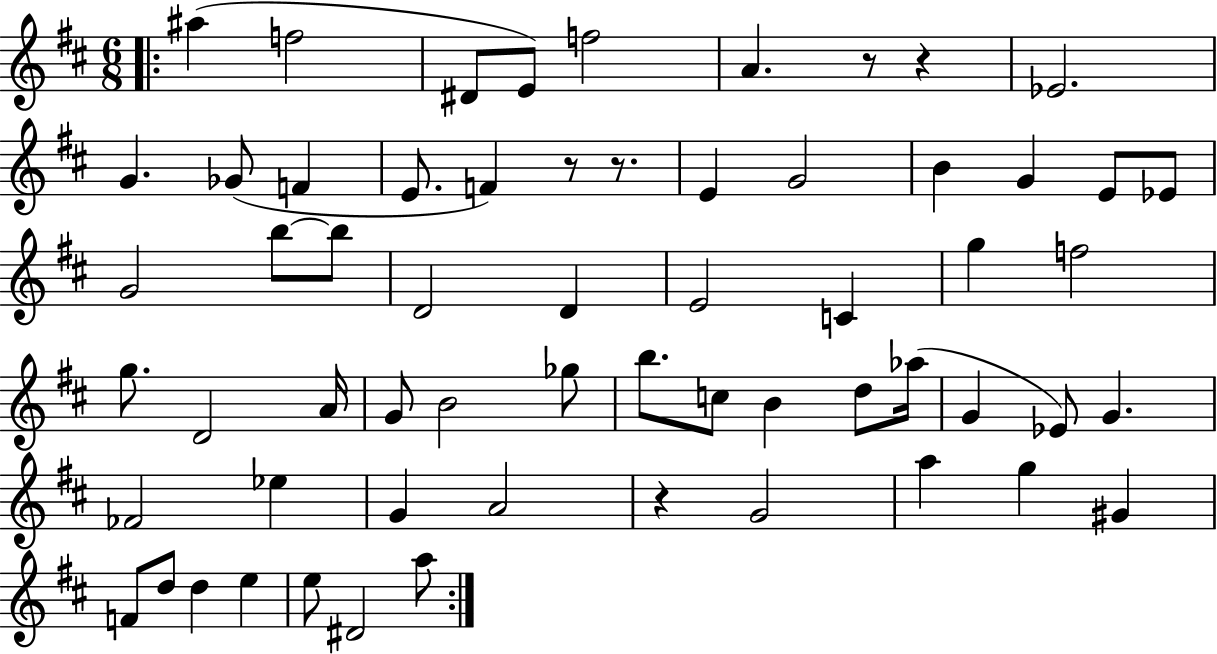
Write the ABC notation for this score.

X:1
T:
M:6/8
L:1/8
K:D
|: (^a2 =f4 | ^D E) =f4 | A3 z z2 | _E6 |
G3 (_G =F2 | E3/2 =F2) z z3/2 | E2 G4 | B2 G2 E _E |
G4 b- b | D4 D2 | E4 =C2 | g2 =f4 |
g3/2 D4 A/2 | G B4 _g | b3/2 =c B2 d (_a/2 | G2 _E) G3 |
_F4 _e2 | G2 A4 | z2 G4 | a2 g2 ^G2 |
=F d d2 e2 | e ^D4 a :|